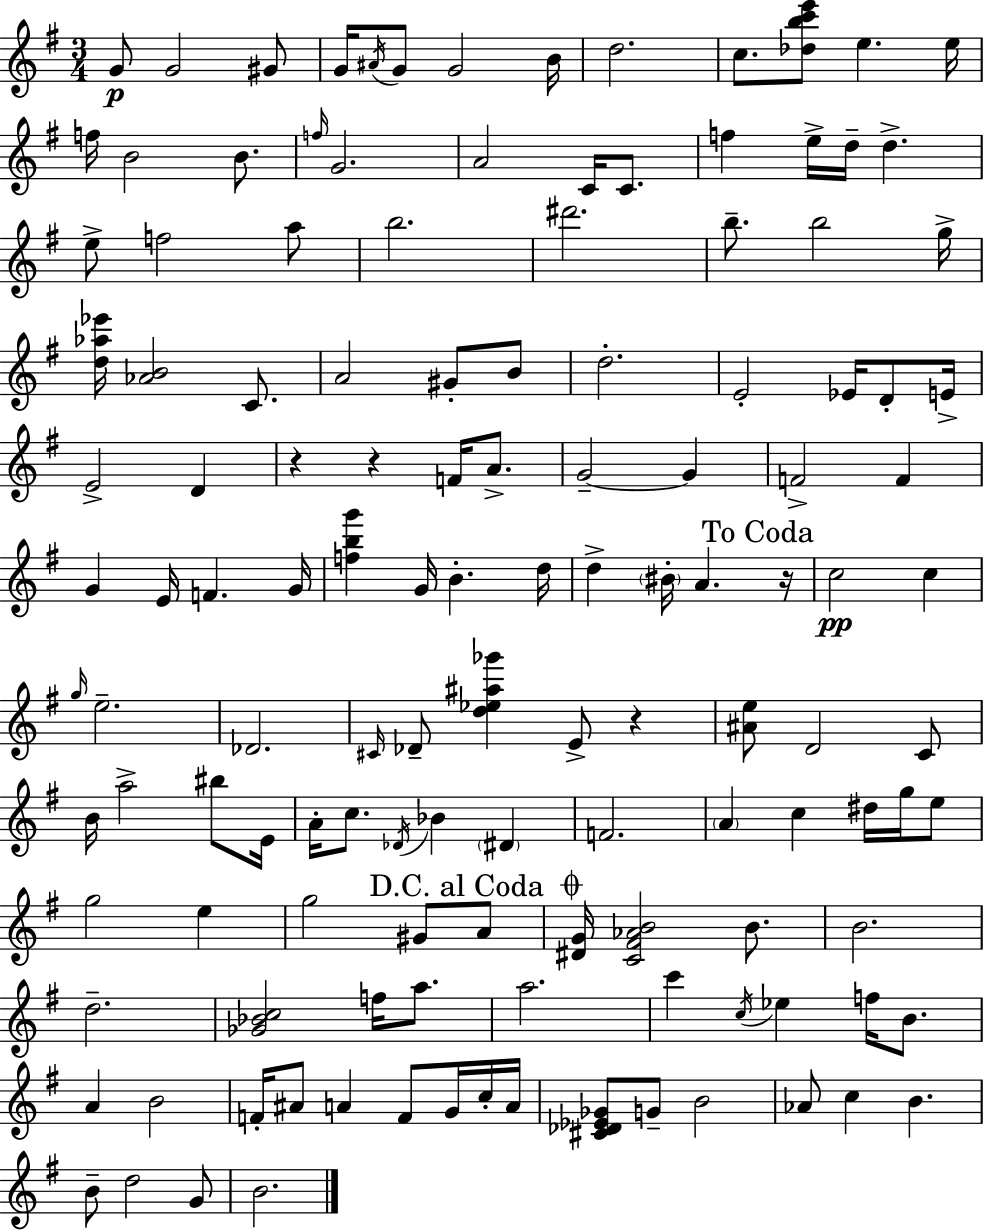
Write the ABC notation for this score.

X:1
T:
M:3/4
L:1/8
K:G
!p!G G4 ^G | G/2 {/^A/2} G G4 B/2 | d6 | c3/2 [_dbc'e'] e3 e/2 |
=f/2 B4 B3/2 | {=f/2} G6 | A4 C/2 C3/2 | =f2 !accent!e/2 !tenuto!d/2 !accent!d3 |
!accent!e =f4 a | b6 | ^d'6 | !tenuto!b3/2 b4 !accent!g/2 |
[d_a_e']/2 [_AB]4 C3/2 | A4 .^G B | .d6 | .E4 _E/2 .D !accent!=E/2 |
!accent!E4 D2 | z2 z2 =F/2 !accent!A3/2 | !tenuto!G4- G2 | !accent!=F4 =F2 |
G2 E/2 =F3 G/2 | [=fbg']2 G/2 .B3 d/2 | !accent!d2 .^B/2 A3 z/2 "^To Coda"| !pp!c4 c2 |
{g/2} !tenuto!e6 | _D6 | {^C/2} !tenuto!_D [=d_e^a_g']2 !accent!=E z2 | [^Ae] D4 C |
B/2 !accent!a4 ^b E/2 | .A/2 c3/2 {/_D/2} _B2 ^D2 | =F6 | A2 c2 ^d/2 g/2 e |
g4 e2 | g4 ^G A "^D.C. al Coda"| !coda![^DG]/2 [CF_AB]4 B3/2 | B6 |
!tenuto!d6 | [_G_Bc]4 =f/2 a3/2 | a6 | c'2 {/c/2} _e2 =f/2 B3/2 |
A2 B4 | .=F/2 ^A =A2 =F G/2 .c/2 =A/2 | [^C_D_E_G] !tenuto!=G B4 | _A c2 B3 |
!tenuto!B d4 G | B6 |]